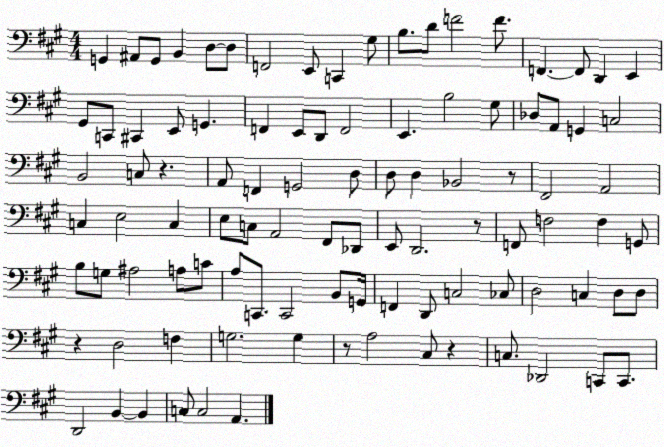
X:1
T:
M:4/4
L:1/8
K:A clef=bass
=G,,2 ^A,, =G,, B,,2 D,- D, | =F,,4 E,, =C,,2 G, | B,3/2 D =F4 =F3/2 | =F,,3- =F,, D,,2 E,,2 |
G,, =C,, ^C,,2 E,, =G,,3 | =F,,2 E,, D,, =F,,4 | E,,3 B,4 G, | _D, A,, =G,,2 =C,4 |
B,,4 =C, z3 | A,, =F,,2 =G,,4 D, | D, D,2 _B,,4 z | F,,4 A,,4 |
=C,2 E,4 =C,2 | E, =C, A,,4 F,, _D,, | E,, D,,6 z | =F,, =F,4 =F,2 =G,, |
B, =G, ^A,4 =A, =C | A, =C,,3/2 =C,,4 B,, =G,,/2 | =F,,2 D,, =C,4 _C, | D,4 =C,2 D, D, |
z2 D,4 =F,2 | =G,6 =G,2 | z A,4 C, z2 | =C,3/2 _D,,4 =C,, =C,,3/2 |
D,,4 B,,2- B,,2 | =C, =C,4 A,,3 |]